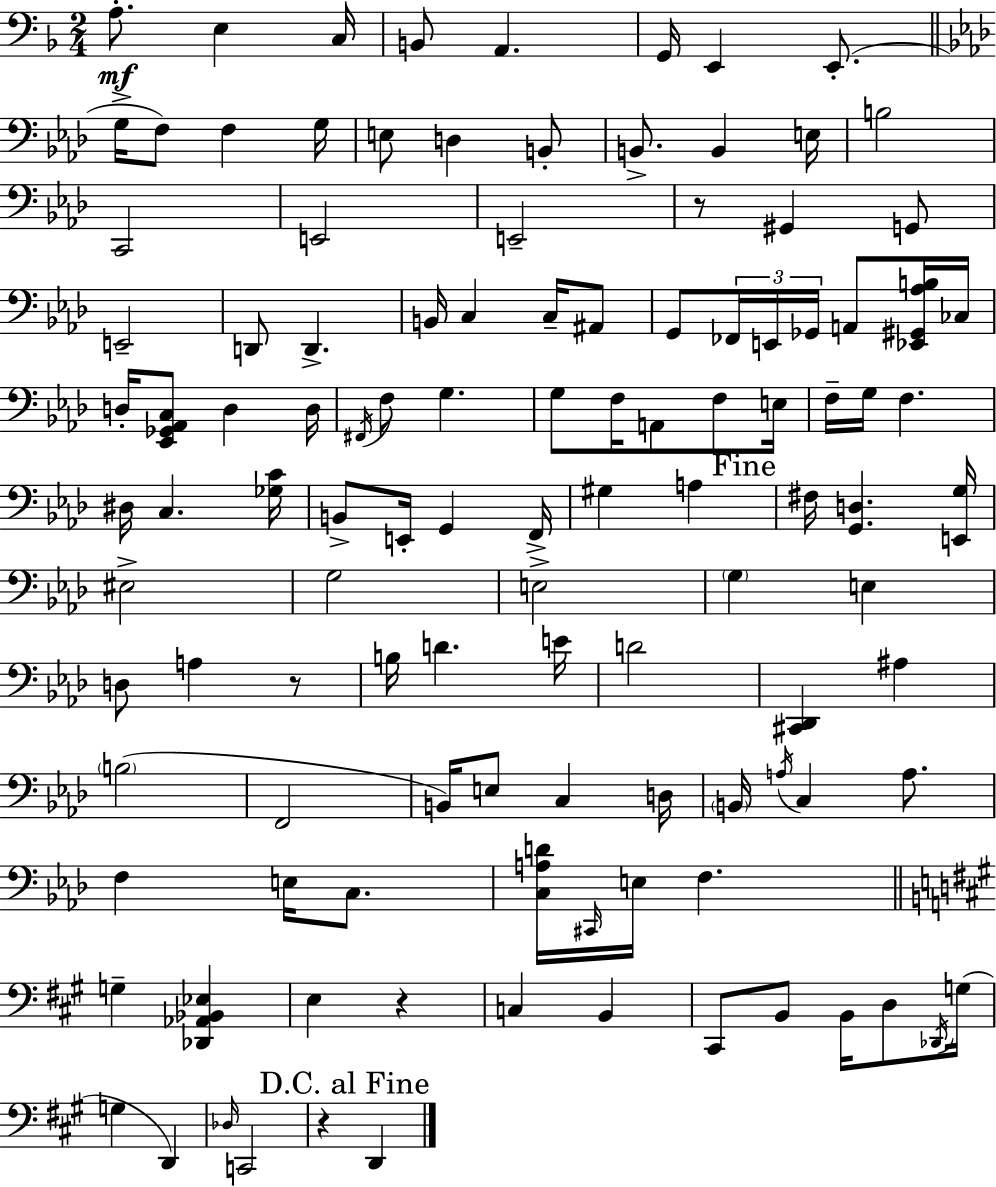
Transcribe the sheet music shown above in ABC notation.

X:1
T:
M:2/4
L:1/8
K:F clef=bass
!mf!.A,3/2 E,2 C,/2 | =B,, A,,3 | G,,/2 E,,2 (.E,,3/2 ||
K:Ab clef=bass
!accent!G,/2 F,) F,2 G,/2 | =E, =D,2 .=B,, | !accent!=B,,3/2 =B,,2 =E,/2 | =B,4 |
C,,4 | =E,,4 | !tenuto!=E,,4 | z ^G,,2 =G,, |
!tenuto!=E,,4 | =D,, !accent!=D,,3 | =B,,/2 C,2 !tenuto!C,/2 ^A,, | G,, (3_F,,/2 =E,,/2 _G,,/2 =A,, [_E,,^G,,_A,=B,]/2 _C,/2 |
.=D,/2 [E,,_G,,A,,C,] =D,2 =D,/2 | {/^F,,/2} =F, G,3 | G, F,/2 =A,, F, =E,/2 | !tenuto!F,/2 G,/2 F,3 |
^D,/2 C,3 [_G,C]/2 | !accent!=B,, .=E,,/2 G,,2 !accent!F,,/2 | ^G,2 =A,2 "^Fine"| ^F,/2 [G,,=D,]3 [=E,,G,]/2 |
!accent!^E,4 | G,4 | !accent!=E,4 | G,2 =E,2 |
=D, =A,2 z | =B,/2 =D3 =E/2 | =D4 | [^C,,D,,]2 ^A,2 |
(=B,4 | F,,4 | =B,,/2) =E, C,2 =D,/2 | =B,,/2 {/=A,/2} C,2 =A,3/2 |
F,2 =E,/2 C,3/2 | [C,=A,=D]/2 {^C,,/2} =E,/2 F,3 ||
K:A clef=bass
!tenuto!=G,2 [_D,,_A,,_B,,_E,]2 | E,2 z2 | =C,2 B,,2 | C,, B,, B,,/2 D, {/_D,,/2} (=G,/2 |
=G,2 D,,2) | {_D,/2} =C,,4 | z2 D,,2 "^D.C. al Fine"|]